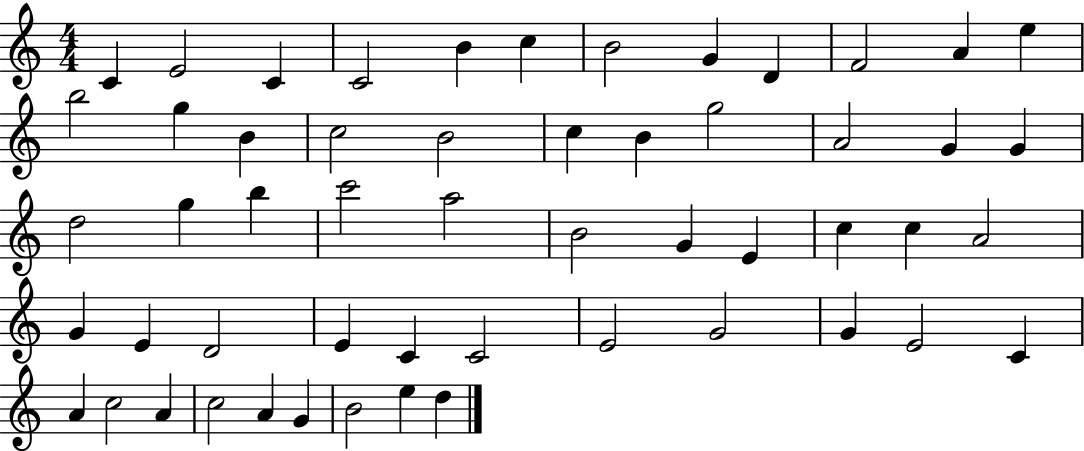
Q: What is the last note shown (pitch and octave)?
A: D5